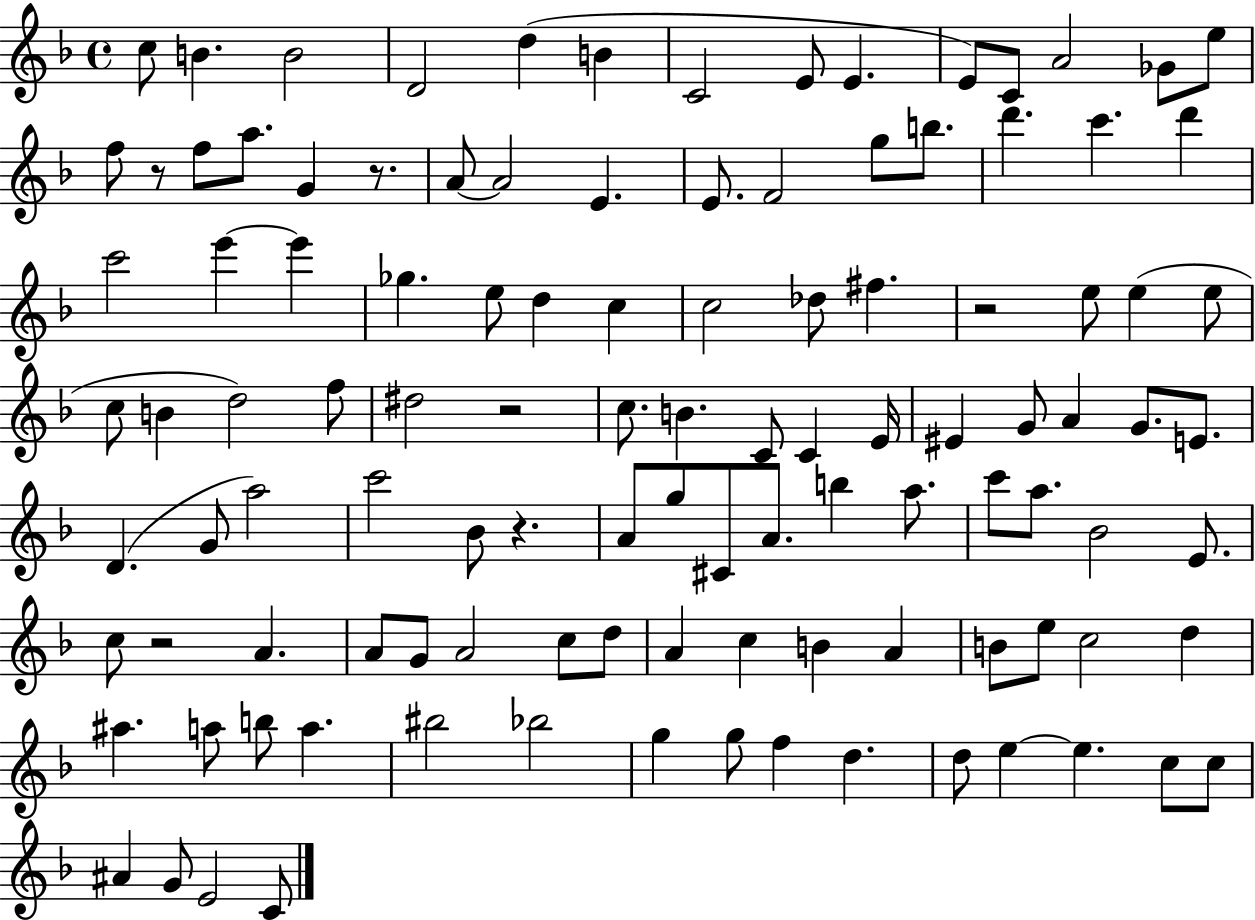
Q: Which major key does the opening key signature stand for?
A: F major